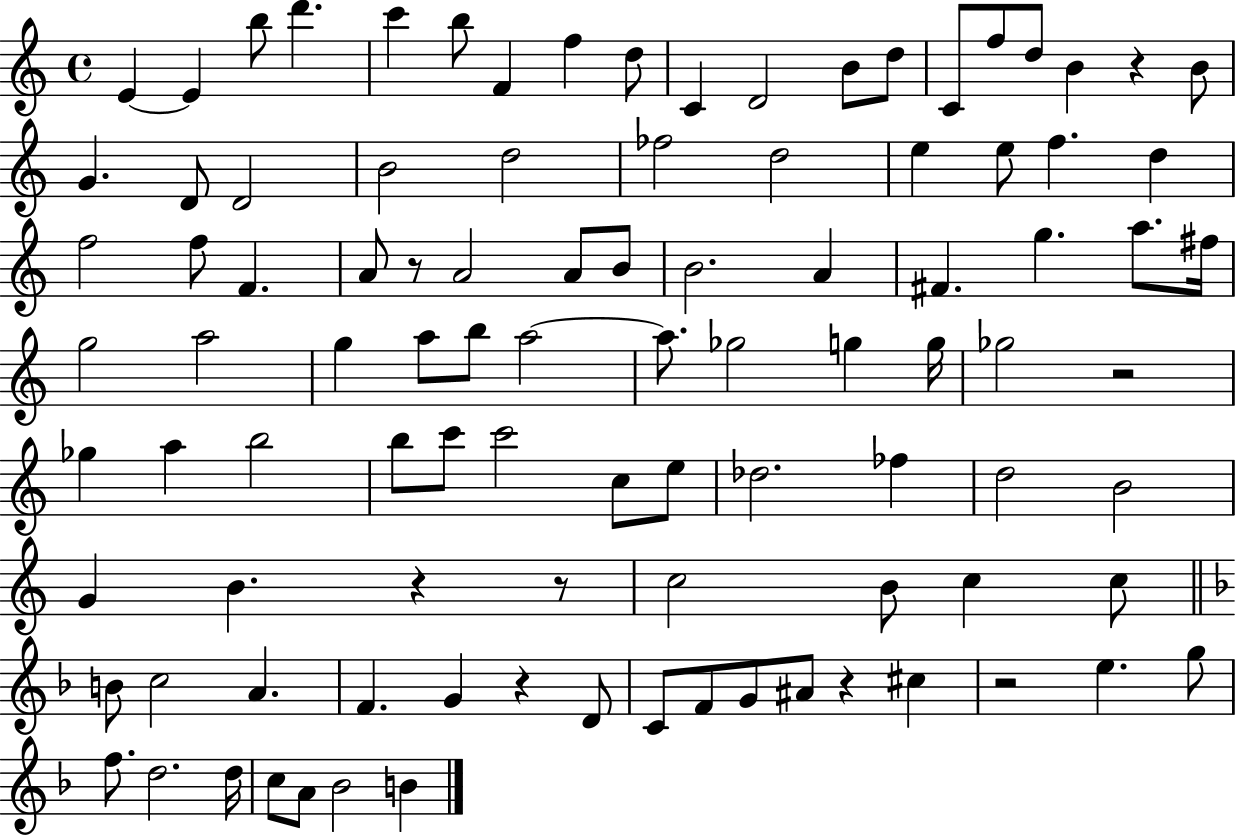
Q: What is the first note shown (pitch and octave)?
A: E4